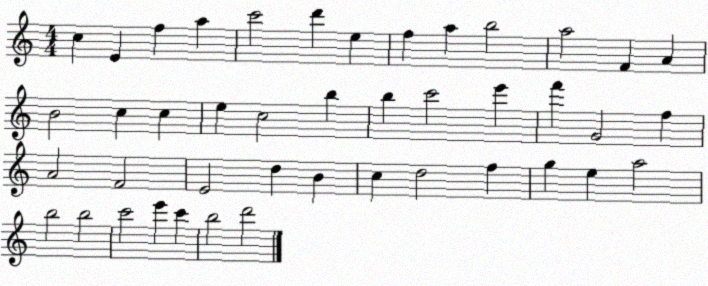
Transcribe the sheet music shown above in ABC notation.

X:1
T:
M:4/4
L:1/8
K:C
c2 E2 f2 a2 | c'4 d'2 e2 | f2 a2 b4 | a4 F2 A2 |
B4 c2 c2 | e2 c4 b2 | b2 c'4 e'2 | f'2 G4 f2 |
A4 F4 | E4 d2 B2 | c2 d4 f2 | g2 e2 a4 |
b4 b4 | c'4 e'2 c'2 | b4 d'4 |]